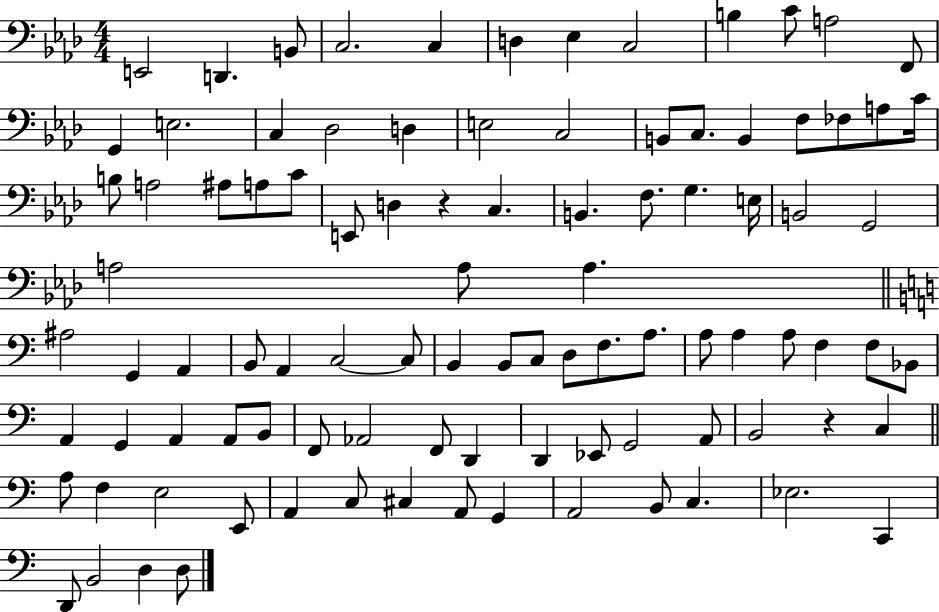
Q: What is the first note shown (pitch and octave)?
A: E2